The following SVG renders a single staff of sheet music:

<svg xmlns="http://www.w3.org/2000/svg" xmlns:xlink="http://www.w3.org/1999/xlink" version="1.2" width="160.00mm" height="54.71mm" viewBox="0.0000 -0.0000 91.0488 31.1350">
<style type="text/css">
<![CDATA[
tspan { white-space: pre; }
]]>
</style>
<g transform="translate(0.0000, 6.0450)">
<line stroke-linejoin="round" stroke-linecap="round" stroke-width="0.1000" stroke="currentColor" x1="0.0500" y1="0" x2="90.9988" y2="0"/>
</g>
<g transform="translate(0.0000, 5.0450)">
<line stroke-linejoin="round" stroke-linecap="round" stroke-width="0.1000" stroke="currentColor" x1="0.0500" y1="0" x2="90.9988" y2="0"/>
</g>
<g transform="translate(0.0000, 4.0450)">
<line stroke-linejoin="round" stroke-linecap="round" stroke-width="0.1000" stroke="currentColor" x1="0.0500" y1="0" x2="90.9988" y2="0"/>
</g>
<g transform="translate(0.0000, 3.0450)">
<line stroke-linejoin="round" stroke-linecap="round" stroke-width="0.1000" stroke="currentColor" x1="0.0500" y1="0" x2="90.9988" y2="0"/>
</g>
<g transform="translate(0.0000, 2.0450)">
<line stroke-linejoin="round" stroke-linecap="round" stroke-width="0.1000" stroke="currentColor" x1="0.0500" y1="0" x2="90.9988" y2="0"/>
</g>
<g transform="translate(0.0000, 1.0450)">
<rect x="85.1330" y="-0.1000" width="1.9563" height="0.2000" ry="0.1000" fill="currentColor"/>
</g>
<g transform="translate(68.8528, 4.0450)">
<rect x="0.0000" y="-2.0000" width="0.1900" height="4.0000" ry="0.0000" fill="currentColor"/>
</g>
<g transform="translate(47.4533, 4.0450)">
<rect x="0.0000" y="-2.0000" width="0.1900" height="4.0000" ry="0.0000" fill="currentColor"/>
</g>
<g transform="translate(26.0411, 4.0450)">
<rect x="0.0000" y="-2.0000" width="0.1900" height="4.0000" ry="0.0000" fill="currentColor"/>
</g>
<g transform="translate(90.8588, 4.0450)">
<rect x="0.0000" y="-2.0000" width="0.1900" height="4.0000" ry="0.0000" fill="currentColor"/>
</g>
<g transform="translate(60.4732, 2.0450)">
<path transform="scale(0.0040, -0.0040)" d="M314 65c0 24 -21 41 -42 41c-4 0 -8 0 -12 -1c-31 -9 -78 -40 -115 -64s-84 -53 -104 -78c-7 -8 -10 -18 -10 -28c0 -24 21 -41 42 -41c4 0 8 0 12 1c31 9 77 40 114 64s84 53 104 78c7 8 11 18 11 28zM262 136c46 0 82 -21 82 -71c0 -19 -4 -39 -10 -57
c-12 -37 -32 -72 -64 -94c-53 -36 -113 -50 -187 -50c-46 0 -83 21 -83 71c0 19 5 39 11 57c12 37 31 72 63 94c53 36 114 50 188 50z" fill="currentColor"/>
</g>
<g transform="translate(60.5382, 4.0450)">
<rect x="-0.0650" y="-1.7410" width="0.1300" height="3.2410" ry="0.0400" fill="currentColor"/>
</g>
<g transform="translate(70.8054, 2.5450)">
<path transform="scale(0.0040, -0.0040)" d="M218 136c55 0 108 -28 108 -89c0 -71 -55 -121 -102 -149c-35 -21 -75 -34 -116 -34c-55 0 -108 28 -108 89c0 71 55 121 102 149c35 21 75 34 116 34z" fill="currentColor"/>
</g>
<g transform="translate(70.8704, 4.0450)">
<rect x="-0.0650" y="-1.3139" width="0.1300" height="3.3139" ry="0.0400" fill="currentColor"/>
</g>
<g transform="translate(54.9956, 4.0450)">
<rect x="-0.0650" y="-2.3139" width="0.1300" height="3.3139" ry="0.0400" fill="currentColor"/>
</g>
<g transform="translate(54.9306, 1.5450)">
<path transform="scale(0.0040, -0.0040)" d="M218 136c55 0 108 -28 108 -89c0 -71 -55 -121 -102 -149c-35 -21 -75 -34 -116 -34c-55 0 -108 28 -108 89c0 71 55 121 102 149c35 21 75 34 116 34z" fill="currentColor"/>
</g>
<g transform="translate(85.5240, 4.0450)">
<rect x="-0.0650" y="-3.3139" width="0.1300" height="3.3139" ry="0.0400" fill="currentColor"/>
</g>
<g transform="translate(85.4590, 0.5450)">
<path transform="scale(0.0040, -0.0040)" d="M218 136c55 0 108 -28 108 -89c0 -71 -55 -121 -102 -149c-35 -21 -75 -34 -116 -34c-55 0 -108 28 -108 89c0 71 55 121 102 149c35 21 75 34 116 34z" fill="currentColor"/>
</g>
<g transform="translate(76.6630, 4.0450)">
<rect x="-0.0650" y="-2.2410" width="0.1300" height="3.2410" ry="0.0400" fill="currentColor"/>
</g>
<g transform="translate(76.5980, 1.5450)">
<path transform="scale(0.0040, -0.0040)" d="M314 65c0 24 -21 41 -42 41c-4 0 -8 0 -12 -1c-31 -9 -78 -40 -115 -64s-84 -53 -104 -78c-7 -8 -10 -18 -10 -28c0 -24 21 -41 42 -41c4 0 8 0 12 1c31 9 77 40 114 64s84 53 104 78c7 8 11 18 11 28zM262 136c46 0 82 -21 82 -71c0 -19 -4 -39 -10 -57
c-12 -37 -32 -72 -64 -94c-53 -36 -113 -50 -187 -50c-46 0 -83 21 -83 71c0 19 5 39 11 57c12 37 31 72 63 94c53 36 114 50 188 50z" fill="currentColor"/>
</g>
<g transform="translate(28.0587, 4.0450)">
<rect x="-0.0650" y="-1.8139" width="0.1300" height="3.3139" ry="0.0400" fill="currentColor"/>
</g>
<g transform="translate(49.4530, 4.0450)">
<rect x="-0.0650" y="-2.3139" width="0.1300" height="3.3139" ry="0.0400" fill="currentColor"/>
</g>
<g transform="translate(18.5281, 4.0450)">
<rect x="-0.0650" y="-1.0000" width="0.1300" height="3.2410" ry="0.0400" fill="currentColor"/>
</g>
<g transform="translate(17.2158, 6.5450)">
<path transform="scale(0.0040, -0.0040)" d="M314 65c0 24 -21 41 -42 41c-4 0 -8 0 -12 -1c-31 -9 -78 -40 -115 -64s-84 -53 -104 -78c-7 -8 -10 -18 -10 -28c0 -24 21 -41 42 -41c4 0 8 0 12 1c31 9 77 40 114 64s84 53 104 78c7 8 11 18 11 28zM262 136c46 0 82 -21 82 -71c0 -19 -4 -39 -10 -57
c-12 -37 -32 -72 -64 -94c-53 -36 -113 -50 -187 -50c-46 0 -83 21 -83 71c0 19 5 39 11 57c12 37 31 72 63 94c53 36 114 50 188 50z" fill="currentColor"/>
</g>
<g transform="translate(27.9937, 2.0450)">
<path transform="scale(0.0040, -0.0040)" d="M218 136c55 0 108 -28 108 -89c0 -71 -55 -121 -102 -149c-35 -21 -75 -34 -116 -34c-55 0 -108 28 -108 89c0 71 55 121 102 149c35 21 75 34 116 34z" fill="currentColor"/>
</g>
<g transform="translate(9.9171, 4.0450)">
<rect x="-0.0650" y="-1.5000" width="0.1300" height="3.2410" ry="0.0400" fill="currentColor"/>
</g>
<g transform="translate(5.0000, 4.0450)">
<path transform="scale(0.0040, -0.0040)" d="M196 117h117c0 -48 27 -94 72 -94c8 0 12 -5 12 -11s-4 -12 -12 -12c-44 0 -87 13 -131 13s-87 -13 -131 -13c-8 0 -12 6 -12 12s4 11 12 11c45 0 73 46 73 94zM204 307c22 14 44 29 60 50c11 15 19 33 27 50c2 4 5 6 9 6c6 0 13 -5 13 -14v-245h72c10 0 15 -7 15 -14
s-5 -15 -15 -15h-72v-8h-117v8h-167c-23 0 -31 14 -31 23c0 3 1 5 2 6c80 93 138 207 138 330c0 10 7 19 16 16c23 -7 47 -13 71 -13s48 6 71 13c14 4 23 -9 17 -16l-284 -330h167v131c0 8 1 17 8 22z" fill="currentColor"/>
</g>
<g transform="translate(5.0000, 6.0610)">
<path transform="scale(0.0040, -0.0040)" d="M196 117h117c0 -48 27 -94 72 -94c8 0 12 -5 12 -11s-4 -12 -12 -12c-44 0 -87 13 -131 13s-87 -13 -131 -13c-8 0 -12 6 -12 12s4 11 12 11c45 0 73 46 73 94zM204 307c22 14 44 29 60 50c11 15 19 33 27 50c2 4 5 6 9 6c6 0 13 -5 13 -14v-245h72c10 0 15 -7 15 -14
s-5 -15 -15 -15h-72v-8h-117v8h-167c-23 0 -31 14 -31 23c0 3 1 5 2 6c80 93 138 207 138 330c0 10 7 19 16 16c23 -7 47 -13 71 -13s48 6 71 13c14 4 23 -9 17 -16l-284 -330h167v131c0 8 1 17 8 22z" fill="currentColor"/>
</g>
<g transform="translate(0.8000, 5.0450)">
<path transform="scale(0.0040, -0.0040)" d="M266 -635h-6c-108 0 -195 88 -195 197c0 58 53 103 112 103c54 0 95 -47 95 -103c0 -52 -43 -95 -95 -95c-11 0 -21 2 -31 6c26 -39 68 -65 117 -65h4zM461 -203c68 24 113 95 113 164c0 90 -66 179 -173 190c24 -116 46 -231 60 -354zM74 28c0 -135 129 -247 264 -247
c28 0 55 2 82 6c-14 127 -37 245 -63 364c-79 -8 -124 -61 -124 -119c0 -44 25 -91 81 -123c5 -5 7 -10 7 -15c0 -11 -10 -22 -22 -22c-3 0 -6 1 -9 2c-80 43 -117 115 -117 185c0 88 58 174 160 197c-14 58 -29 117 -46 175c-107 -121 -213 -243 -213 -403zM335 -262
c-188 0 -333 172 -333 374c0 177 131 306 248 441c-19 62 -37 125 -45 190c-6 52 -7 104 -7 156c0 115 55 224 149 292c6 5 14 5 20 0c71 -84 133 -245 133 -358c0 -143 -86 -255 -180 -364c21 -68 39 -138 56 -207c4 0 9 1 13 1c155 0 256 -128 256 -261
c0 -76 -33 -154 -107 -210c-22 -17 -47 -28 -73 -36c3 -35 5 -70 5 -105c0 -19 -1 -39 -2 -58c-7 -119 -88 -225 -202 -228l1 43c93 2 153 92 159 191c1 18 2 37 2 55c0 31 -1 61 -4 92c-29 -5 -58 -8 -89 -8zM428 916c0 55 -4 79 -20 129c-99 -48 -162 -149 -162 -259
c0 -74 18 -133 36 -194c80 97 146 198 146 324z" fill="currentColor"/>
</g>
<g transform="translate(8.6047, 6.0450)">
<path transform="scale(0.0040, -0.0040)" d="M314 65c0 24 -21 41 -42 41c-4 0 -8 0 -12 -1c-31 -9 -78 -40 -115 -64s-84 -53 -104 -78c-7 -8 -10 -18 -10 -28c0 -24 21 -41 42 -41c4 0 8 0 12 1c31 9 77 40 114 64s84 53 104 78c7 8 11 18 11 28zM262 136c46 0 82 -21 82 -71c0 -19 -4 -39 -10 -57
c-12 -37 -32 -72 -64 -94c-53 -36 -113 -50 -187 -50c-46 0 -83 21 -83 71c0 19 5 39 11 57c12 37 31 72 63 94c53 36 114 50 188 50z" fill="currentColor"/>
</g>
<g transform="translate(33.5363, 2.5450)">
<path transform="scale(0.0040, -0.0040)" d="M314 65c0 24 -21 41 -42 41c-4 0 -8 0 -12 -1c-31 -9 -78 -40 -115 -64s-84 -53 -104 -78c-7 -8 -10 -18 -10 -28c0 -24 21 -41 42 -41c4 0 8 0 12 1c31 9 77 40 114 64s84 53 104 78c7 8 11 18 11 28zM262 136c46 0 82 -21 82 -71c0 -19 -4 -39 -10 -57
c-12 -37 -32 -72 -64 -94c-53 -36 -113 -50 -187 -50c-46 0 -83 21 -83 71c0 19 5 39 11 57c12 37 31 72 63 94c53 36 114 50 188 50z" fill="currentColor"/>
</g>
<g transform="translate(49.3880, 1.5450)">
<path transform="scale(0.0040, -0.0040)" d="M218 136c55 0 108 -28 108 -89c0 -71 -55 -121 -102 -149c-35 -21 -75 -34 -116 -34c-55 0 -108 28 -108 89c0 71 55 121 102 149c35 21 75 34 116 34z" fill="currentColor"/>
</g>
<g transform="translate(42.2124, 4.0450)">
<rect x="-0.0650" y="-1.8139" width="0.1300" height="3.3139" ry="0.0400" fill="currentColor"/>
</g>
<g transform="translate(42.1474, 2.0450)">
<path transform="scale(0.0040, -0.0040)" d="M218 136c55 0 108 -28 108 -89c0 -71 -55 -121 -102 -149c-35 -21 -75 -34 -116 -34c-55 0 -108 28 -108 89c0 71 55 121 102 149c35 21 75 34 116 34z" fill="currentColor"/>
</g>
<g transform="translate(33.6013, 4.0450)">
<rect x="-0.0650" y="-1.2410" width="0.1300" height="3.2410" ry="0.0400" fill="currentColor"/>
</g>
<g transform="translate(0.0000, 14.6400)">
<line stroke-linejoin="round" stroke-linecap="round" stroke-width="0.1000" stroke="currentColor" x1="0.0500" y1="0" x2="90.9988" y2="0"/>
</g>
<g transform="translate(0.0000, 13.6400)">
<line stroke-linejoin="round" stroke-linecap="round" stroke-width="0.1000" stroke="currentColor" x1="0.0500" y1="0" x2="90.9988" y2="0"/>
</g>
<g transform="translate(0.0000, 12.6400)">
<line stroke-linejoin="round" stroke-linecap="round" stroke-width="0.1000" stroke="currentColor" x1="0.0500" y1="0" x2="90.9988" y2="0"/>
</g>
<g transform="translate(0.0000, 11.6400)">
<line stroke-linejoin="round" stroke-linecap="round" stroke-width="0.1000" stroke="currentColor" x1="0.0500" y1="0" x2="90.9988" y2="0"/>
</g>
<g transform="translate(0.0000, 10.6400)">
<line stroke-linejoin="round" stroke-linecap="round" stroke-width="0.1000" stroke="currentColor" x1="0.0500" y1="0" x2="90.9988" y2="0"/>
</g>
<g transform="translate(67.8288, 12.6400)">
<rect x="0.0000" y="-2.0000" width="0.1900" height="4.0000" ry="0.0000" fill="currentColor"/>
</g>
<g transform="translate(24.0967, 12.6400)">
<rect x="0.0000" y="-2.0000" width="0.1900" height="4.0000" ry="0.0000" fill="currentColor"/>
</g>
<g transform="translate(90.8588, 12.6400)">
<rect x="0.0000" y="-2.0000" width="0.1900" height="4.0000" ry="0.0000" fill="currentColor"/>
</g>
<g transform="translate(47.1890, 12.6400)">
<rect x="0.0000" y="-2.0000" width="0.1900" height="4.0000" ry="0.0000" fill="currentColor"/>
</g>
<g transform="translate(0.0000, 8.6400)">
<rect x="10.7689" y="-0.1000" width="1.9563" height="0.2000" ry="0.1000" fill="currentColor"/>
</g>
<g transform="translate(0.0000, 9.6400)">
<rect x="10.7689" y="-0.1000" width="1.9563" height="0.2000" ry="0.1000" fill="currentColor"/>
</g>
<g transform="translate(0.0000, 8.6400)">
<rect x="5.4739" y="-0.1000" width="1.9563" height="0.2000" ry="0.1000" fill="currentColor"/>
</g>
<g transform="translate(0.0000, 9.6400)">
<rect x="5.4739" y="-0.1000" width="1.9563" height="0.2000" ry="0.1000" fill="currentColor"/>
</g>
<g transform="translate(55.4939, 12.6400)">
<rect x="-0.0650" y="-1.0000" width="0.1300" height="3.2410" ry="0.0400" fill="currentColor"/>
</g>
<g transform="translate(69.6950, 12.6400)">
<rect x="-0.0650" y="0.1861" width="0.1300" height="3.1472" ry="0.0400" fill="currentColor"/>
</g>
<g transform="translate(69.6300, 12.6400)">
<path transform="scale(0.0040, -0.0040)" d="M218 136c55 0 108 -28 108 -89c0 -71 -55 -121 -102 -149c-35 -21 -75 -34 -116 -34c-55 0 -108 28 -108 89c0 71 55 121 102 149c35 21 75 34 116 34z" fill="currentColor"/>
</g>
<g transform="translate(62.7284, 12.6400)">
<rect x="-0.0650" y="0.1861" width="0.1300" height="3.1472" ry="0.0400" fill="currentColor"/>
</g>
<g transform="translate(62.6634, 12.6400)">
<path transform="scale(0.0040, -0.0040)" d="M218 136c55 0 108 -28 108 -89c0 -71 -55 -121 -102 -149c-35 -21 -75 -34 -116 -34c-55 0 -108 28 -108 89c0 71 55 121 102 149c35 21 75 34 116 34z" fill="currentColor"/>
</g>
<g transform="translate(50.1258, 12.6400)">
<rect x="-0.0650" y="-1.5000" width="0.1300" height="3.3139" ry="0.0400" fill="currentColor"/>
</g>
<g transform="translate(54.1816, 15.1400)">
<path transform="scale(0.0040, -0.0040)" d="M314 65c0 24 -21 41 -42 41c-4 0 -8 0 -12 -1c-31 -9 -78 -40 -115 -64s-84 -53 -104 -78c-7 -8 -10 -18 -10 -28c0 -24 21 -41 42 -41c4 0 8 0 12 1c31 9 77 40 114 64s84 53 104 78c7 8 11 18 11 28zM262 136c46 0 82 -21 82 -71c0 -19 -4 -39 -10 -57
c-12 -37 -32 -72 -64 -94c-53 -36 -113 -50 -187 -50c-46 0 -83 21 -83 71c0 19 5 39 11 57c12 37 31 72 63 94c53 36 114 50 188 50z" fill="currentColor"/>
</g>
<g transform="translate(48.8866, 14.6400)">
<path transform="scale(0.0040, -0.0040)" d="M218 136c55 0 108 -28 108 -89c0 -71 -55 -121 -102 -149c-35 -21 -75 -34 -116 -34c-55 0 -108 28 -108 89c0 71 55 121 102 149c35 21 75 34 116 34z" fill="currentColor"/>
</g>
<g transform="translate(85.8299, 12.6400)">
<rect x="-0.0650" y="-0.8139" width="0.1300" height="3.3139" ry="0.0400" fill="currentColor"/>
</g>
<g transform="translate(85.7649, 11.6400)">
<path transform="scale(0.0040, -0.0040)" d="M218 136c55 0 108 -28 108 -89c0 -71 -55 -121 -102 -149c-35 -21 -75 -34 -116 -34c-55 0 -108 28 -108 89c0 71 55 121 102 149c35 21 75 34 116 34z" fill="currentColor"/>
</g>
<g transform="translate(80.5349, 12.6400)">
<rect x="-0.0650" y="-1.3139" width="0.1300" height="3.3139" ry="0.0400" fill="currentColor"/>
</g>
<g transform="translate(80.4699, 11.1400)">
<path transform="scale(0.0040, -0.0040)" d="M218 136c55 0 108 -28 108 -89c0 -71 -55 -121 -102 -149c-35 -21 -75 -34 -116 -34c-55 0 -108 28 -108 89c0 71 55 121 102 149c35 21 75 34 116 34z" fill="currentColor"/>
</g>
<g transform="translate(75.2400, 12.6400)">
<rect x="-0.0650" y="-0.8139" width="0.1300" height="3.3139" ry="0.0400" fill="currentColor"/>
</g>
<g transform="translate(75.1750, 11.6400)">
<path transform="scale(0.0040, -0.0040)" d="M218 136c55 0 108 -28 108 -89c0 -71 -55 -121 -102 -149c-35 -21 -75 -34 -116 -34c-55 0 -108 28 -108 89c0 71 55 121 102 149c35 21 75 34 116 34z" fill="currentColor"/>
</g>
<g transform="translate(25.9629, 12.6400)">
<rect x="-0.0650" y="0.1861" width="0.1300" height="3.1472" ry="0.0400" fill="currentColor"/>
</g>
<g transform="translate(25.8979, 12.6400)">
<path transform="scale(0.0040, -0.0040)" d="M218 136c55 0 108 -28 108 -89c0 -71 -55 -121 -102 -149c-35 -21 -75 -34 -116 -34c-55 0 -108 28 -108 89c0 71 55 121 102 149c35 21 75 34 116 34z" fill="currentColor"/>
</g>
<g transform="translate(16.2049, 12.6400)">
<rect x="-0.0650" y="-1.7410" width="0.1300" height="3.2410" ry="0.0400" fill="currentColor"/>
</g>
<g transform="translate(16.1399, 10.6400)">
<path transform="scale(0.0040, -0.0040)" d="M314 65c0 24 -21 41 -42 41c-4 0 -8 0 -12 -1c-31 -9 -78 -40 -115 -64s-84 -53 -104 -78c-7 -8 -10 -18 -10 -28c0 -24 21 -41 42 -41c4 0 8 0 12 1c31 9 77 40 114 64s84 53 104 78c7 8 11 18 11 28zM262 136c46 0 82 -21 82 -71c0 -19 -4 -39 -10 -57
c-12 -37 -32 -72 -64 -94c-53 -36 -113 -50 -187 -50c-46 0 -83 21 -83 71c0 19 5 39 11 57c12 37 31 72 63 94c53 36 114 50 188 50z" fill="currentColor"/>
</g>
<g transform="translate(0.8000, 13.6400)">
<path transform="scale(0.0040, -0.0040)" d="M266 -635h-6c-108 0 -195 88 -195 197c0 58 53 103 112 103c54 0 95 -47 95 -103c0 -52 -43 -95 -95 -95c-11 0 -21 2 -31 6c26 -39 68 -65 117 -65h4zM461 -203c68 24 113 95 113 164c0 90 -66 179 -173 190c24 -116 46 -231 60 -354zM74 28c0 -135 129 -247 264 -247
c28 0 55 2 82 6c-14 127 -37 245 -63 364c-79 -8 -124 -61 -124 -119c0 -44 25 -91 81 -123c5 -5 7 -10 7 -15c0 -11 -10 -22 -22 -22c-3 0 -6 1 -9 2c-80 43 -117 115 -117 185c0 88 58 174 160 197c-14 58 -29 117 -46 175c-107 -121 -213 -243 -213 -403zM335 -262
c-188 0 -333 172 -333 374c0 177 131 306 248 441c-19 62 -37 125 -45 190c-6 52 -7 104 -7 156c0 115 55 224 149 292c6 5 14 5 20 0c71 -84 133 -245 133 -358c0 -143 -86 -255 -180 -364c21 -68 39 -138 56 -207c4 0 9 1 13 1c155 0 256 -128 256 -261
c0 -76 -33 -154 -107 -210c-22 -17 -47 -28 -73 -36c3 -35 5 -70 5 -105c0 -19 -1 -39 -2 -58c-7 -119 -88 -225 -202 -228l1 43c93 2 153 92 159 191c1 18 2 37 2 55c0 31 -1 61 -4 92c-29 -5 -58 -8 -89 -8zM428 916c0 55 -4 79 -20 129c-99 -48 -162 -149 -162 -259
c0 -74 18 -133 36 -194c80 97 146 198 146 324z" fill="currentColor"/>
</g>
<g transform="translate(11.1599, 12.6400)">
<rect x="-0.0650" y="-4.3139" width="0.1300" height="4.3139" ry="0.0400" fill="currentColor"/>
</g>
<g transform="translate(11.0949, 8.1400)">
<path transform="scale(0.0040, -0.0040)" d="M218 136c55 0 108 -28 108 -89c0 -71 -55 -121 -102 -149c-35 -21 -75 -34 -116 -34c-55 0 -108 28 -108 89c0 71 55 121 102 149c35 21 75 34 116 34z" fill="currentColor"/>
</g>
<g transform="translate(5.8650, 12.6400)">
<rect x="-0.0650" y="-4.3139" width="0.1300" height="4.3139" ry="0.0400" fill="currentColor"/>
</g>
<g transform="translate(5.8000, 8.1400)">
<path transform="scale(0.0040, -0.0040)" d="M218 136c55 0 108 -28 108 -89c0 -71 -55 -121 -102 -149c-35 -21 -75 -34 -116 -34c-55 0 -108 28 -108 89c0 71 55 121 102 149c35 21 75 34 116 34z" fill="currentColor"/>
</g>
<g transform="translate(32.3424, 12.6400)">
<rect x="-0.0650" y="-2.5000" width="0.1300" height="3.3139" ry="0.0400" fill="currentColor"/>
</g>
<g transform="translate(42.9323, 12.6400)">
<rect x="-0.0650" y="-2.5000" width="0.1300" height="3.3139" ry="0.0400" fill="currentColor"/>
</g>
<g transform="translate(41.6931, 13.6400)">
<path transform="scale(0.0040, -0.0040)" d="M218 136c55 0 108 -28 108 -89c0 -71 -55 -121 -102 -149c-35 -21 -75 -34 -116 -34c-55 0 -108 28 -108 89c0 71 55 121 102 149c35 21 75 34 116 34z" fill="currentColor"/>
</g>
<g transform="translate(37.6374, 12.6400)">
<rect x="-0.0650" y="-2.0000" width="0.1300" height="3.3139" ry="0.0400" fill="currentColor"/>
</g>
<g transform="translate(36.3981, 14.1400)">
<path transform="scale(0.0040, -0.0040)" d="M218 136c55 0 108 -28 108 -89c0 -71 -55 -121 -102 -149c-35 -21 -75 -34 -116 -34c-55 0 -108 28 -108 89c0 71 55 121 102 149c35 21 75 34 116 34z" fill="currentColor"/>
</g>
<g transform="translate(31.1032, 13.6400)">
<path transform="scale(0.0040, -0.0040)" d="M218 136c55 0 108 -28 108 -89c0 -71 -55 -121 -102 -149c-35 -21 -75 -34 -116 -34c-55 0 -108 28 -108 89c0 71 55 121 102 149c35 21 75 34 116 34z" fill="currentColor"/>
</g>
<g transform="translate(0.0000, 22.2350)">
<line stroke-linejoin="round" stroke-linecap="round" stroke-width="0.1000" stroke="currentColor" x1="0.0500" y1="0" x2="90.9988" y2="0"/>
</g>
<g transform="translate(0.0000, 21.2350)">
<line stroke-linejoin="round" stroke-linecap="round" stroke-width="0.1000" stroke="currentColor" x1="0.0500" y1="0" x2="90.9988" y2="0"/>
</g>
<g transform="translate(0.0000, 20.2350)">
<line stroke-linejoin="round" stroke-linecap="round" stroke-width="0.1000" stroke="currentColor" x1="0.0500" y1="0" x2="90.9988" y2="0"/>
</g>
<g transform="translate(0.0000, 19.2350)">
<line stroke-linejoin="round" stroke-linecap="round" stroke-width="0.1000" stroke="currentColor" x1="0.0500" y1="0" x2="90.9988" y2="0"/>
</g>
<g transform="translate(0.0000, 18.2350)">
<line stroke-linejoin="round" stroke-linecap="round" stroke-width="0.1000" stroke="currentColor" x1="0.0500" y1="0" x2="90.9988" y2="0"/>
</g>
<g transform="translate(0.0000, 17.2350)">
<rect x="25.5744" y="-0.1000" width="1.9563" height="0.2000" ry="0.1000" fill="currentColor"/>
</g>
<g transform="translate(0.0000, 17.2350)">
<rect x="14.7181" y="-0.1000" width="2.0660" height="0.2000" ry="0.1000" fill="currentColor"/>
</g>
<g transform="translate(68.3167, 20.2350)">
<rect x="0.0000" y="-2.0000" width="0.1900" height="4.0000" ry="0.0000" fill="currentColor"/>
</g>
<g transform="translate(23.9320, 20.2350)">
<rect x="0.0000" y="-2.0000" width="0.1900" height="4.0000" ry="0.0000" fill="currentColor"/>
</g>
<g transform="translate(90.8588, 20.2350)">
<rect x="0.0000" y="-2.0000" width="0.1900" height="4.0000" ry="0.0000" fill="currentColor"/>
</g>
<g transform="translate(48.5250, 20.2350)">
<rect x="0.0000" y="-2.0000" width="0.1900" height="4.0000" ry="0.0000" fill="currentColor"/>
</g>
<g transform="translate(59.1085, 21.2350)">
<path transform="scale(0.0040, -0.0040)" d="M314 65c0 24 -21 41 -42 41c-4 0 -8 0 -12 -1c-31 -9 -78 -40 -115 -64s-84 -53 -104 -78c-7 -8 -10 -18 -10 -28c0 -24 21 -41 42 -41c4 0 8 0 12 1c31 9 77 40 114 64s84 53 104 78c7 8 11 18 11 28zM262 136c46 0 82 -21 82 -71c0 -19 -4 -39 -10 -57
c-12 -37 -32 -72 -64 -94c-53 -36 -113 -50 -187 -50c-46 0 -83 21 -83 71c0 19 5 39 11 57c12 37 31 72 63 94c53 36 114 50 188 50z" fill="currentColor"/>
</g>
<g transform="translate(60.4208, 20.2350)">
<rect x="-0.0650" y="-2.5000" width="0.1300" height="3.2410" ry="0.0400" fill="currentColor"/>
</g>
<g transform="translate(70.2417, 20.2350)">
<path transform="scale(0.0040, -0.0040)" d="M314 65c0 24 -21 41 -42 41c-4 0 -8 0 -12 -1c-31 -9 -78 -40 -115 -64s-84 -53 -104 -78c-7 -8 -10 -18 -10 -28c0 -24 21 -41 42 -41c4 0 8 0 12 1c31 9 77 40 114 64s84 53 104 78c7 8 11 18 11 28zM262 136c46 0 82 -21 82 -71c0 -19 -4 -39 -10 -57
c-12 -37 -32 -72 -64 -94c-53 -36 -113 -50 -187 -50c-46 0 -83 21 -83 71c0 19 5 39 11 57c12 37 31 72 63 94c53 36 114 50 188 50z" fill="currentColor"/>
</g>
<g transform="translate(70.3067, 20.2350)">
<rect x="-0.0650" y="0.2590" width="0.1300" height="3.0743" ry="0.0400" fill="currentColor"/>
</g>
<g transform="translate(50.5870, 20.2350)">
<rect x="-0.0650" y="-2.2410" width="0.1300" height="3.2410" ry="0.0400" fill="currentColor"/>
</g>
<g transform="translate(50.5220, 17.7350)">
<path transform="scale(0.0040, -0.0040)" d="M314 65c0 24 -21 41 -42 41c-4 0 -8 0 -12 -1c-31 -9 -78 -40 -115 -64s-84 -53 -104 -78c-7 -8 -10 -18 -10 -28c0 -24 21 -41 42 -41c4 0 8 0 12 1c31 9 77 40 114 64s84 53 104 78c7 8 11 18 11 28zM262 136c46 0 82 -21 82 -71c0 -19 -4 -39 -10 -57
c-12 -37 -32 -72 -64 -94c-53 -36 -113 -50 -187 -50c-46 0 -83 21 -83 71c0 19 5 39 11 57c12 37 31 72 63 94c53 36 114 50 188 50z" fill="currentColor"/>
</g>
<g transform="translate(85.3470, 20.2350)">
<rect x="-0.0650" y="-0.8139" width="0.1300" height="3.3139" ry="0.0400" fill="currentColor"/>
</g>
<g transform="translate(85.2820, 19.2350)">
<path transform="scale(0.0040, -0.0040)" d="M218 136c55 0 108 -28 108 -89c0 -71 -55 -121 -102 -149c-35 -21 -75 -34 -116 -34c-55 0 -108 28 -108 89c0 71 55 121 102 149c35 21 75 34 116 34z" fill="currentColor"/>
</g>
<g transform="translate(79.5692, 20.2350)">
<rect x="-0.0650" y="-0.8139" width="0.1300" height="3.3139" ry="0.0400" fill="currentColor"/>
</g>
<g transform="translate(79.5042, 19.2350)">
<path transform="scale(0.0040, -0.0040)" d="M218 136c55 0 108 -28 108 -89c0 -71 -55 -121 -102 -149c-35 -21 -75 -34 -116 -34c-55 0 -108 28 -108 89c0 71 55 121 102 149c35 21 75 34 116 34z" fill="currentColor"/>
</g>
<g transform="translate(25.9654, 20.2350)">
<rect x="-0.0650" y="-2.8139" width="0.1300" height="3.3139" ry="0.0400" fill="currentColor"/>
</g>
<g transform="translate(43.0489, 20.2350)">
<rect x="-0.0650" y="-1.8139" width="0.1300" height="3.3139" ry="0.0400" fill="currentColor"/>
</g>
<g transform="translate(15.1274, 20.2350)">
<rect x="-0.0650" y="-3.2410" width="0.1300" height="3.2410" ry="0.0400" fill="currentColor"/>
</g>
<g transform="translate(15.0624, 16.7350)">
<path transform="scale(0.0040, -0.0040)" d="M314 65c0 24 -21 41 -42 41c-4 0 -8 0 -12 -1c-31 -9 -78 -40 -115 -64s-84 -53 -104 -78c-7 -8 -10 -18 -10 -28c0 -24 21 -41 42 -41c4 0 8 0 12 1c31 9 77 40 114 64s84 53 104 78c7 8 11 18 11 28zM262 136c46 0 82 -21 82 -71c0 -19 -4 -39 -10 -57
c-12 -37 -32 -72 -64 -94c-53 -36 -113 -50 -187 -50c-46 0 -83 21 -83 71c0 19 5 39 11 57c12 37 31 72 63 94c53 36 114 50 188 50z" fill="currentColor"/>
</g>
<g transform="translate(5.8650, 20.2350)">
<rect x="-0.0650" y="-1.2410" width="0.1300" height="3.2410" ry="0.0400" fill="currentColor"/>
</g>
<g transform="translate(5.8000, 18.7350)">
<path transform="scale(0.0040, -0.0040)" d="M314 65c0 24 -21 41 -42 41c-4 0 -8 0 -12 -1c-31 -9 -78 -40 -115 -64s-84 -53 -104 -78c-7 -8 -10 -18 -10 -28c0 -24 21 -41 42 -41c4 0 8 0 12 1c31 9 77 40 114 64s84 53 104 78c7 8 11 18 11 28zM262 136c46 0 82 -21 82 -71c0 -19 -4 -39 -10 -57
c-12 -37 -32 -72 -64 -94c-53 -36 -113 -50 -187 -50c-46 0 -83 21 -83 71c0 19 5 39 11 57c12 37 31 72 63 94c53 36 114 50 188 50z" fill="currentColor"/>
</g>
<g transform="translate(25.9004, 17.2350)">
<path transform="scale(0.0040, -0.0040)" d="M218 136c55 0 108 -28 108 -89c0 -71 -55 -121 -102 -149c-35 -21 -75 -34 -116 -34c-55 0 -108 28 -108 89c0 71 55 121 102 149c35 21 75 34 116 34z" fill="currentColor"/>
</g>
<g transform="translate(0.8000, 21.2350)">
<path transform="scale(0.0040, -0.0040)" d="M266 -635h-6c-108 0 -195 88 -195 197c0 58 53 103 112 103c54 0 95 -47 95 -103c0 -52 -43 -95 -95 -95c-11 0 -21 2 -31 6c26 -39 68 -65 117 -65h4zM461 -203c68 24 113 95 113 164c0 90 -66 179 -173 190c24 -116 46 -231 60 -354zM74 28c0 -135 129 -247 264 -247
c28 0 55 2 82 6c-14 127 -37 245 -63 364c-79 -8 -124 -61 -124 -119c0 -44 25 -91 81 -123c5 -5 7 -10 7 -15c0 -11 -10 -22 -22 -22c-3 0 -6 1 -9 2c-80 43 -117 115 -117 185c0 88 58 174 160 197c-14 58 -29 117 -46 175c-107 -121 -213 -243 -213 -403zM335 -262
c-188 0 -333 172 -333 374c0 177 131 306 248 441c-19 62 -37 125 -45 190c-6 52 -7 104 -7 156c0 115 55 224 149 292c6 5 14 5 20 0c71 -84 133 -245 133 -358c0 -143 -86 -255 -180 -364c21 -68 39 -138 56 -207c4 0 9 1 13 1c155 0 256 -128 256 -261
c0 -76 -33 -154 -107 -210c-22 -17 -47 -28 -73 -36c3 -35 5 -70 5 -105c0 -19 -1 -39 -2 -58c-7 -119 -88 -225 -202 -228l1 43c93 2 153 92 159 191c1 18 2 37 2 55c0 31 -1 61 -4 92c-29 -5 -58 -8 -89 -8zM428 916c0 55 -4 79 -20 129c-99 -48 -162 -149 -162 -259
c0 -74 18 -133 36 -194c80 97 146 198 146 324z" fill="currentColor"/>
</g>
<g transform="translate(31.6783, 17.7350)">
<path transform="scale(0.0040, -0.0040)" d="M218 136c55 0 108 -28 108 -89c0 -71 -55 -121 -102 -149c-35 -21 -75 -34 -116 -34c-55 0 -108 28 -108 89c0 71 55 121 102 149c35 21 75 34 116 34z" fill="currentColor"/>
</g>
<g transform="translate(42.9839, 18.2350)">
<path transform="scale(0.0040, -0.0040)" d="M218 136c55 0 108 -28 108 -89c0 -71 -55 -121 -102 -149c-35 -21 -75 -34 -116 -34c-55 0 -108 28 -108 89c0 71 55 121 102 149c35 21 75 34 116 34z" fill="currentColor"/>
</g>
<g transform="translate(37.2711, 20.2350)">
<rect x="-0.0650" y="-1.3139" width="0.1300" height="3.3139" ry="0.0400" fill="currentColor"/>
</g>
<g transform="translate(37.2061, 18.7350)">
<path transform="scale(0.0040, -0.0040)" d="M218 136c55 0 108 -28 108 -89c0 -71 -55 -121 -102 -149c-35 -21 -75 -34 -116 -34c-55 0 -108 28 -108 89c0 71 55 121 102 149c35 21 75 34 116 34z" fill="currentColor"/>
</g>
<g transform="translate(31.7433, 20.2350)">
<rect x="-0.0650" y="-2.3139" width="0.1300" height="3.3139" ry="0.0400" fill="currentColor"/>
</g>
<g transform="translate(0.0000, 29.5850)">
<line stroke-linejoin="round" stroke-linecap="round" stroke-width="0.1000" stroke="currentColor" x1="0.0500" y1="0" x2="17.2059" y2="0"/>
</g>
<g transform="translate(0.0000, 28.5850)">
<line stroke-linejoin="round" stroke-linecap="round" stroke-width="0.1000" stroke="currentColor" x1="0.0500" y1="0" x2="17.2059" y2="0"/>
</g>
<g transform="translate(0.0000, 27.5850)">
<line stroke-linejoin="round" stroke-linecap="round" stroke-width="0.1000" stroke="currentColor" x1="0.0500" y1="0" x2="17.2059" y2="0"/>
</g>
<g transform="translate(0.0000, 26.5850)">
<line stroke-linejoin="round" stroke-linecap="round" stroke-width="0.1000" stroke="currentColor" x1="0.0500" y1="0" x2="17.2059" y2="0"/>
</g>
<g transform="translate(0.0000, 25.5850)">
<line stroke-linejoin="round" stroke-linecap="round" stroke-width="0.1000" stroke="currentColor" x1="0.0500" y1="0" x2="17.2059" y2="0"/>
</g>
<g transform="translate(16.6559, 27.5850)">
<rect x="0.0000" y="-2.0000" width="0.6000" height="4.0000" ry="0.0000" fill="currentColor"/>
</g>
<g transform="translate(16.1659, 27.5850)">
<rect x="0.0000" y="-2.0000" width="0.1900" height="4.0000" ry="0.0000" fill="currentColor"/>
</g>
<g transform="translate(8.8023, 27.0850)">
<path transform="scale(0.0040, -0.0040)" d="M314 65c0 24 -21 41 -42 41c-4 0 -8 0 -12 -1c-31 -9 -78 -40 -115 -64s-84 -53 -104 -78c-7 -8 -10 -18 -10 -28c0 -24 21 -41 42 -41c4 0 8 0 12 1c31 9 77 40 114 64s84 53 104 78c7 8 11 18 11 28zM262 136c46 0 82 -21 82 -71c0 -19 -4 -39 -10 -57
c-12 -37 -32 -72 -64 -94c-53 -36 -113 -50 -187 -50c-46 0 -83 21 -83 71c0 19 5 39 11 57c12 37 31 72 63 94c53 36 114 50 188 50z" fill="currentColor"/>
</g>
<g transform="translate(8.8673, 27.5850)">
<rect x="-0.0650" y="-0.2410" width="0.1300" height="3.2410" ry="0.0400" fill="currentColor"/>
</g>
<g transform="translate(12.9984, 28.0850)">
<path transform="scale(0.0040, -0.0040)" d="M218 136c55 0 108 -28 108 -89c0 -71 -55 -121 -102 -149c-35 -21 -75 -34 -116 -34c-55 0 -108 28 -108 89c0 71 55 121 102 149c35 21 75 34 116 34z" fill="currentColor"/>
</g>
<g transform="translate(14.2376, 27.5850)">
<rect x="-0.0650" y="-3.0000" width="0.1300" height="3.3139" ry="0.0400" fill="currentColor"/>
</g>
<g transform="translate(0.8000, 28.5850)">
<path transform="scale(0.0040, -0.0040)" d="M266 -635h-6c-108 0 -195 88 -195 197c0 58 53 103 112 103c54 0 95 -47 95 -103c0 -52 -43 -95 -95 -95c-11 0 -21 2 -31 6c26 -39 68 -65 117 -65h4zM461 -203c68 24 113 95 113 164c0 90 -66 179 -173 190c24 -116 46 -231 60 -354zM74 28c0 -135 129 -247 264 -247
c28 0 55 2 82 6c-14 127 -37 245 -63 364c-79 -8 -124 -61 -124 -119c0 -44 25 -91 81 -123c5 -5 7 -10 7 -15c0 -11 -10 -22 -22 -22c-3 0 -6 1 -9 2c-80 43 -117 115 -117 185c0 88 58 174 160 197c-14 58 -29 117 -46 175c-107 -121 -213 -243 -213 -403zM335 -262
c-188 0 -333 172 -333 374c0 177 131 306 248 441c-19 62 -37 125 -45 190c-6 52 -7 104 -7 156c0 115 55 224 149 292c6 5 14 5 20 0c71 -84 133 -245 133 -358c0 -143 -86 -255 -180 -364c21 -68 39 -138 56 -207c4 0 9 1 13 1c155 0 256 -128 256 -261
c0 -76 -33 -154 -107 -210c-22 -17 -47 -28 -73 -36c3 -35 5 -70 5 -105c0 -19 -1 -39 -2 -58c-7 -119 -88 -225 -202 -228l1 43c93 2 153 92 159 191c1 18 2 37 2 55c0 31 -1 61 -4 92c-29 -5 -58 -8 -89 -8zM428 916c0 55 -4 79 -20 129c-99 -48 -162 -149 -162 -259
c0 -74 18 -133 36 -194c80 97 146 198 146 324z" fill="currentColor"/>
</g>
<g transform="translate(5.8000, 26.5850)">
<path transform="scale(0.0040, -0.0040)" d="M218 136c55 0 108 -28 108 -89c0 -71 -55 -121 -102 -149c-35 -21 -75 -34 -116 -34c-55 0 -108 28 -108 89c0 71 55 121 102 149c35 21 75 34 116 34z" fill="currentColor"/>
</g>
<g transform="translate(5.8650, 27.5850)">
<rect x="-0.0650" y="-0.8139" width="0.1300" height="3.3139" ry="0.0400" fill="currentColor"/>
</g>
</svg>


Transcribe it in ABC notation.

X:1
T:
M:4/4
L:1/8
K:C
E4 D4 | f2 e4 f2 | g2 g2 f4 | e2 g4 b2 |
d'2 d'2 f4 | B2 G2 F2 G2 | E2 D4 B2 | B2 d2 e2 d2 |
e4 b4 | a2 g2 e2 f2 | g4 G4 | B4 d2 d2 |
d2 c4 A2 |]